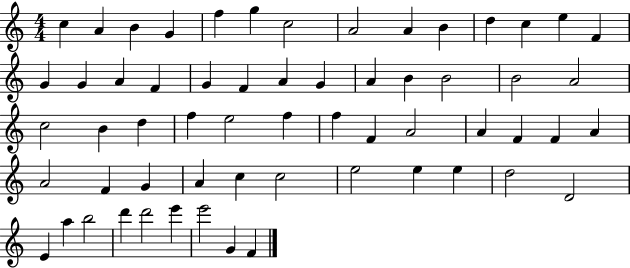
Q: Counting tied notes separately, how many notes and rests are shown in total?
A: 60